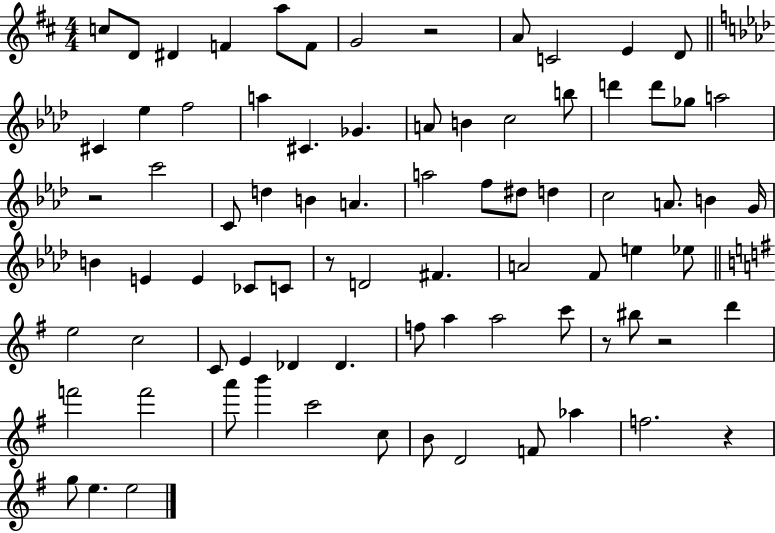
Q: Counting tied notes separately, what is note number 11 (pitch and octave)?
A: D4